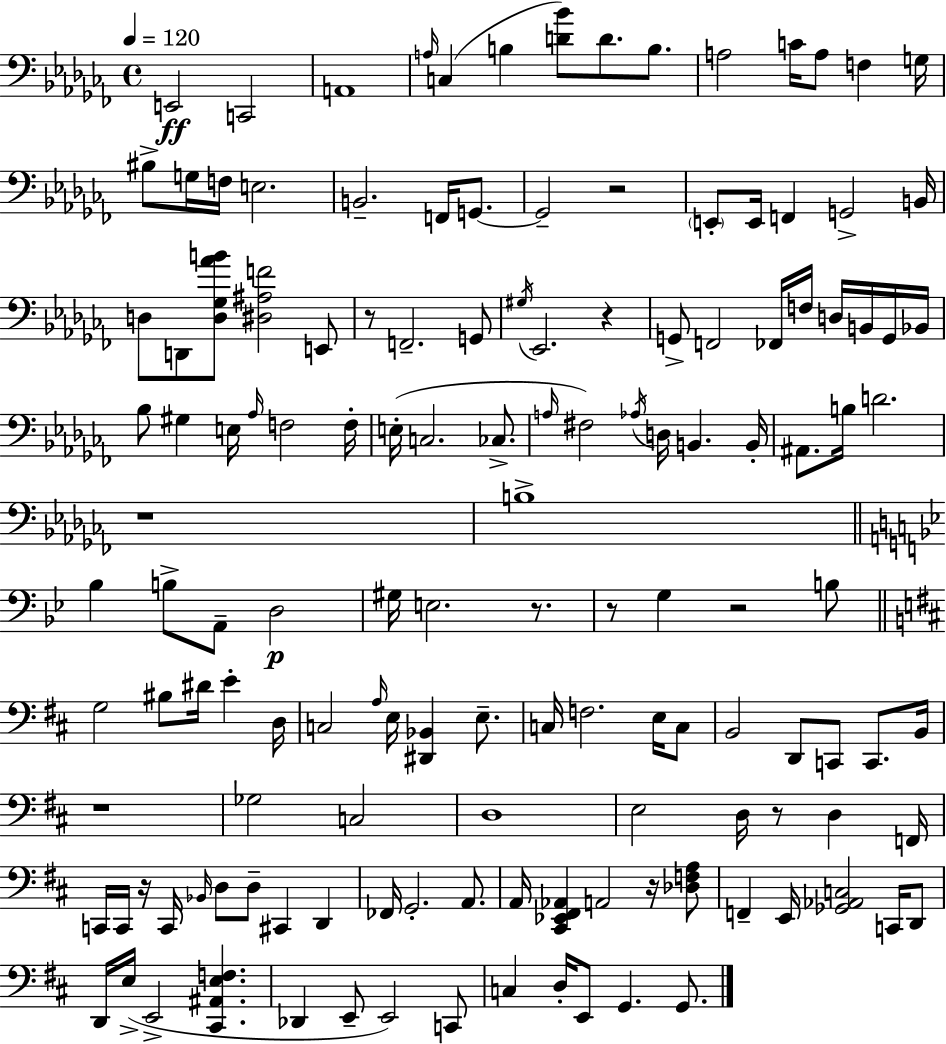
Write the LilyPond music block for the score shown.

{
  \clef bass
  \time 4/4
  \defaultTimeSignature
  \key aes \minor
  \tempo 4 = 120
  e,2\ff c,2 | a,1 | \grace { a16 }( c4 b4 <d' bes'>8) d'8. b8. | a2 c'16 a8 f4 g16 | \break bis8-> g16 f16 e2. | b,2.-- f,16 g,8.~ | g,2-- r2 | \parenthesize e,8-. e,16 f,4 g,2-> b,16 | \break d8 d,8 <d ges aes' b'>8 <dis ais f'>2 e,8 | r8 f,2.-- g,8 | \acciaccatura { gis16 } ees,2. r4 | g,8-> f,2 fes,16 f16 d16 b,16 g,16 bes,16 | \break bes8 gis4 e16 \grace { aes16 } f2 f16-. | e16-.( c2. ces8.-> | \grace { a16 }) fis2 \acciaccatura { aes16 } d16 b,4. b,16-. | ais,8. b16 d'2. | \break r1 | b1-> | \bar "||" \break \key g \minor bes4 b8-> a,8-- d2\p | gis16 e2. r8. | r8 g4 r2 b8 | \bar "||" \break \key d \major g2 bis8 dis'16 e'4-. d16 | c2 \grace { a16 } e16 <dis, bes,>4 e8.-- | c16 f2. e16 c8 | b,2 d,8 c,8 c,8. b,16 | \break r1 | ges2 c2 | d1 | e2 d16 r8 d4 f,16 | \break c,16 c,16 r16 c,16 \grace { bes,16 } d8 d8-- cis,4 d,4 | fes,16 g,2.-. a,8. | a,16 <cis, ees, fis, aes,>4 a,2 r16 <des f a>8 | f,4-- e,16 <ges, aes, c>2 c,16 d,8 | \break d,16 e16->( e,2-> <cis, ais, e f>4. | des,4 e,8-- e,2) c,8 | c4 d16-. e,8 g,4. g,8. | \bar "|."
}